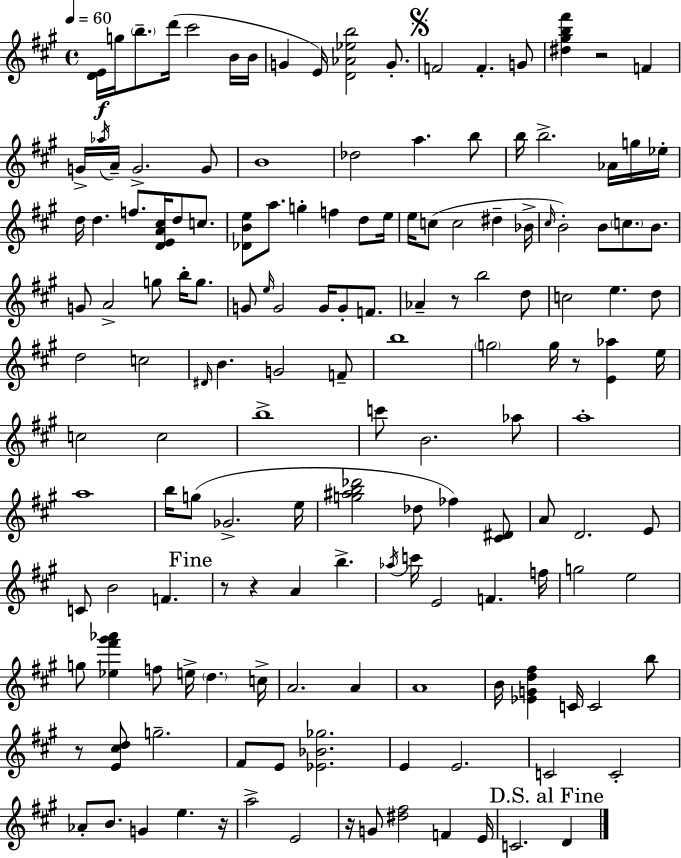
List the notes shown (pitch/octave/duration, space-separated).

[D4,E4]/s G5/s B5/e. D6/s C#6/h B4/s B4/s G4/q E4/s [D4,Ab4,Eb5,B5]/h G4/e. F4/h F4/q. G4/e [D#5,G#5,B5,F#6]/q R/h F4/q G4/s {Ab5/s} A4/s G4/h. G4/e B4/w Db5/h A5/q. B5/e B5/s B5/h. Ab4/s G5/s Eb5/s D5/s D5/q. F5/e. [D4,E4,A4,C#5]/s D5/e C5/e. [Db4,B4,E5]/e A5/e. G5/q F5/q D5/e E5/s E5/s C5/e C5/h D#5/q Bb4/s {C#5/s} B4/h B4/e C5/e. B4/e. G4/e A4/h G5/e B5/s G5/e. G4/e {E5/s} G4/h G4/s G4/e F4/e. Ab4/q R/e B5/h D5/e C5/h E5/q. D5/e D5/h C5/h {D#4/s} B4/q. G4/h F4/e B5/w G5/h G5/s R/e [E4,Ab5]/q E5/s C5/h C5/h B5/w C6/e B4/h. Ab5/e A5/w A5/w B5/s G5/e Gb4/h. E5/s [G5,A#5,B5,Db6]/h Db5/e Fb5/q [C#4,D#4]/e A4/e D4/h. E4/e C4/e B4/h F4/q. R/e R/q A4/q B5/q. {Ab5/s} C6/s E4/h F4/q. F5/s G5/h E5/h G5/e [Eb5,F#6,G#6,Ab6]/q F5/e E5/s D5/q. C5/s A4/h. A4/q A4/w B4/s [Eb4,G4,D5,F#5]/q C4/s C4/h B5/e R/e [E4,C#5,D5]/e G5/h. F#4/e E4/e [Eb4,Bb4,Gb5]/h. E4/q E4/h. C4/h C4/h Ab4/e B4/e. G4/q E5/q. R/s A5/h E4/h R/s G4/e [D#5,F#5]/h F4/q E4/s C4/h. D4/q